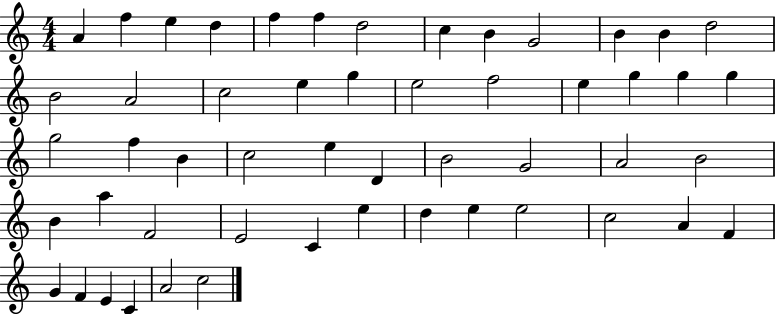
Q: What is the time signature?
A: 4/4